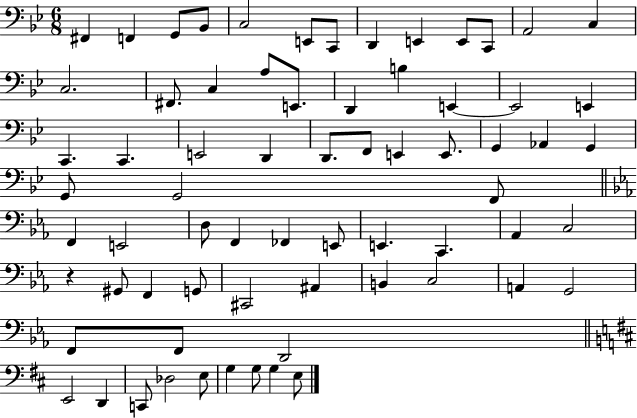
{
  \clef bass
  \numericTimeSignature
  \time 6/8
  \key bes \major
  fis,4 f,4 g,8 bes,8 | c2 e,8 c,8 | d,4 e,4 e,8 c,8 | a,2 c4 | \break c2. | fis,8. c4 a8 e,8. | d,4 b4 e,4~ | e,2 e,4 | \break c,4. c,4. | e,2 d,4 | d,8. f,8 e,4 e,8. | g,4 aes,4 g,4 | \break g,8 g,2 f,8 | \bar "||" \break \key ees \major f,4 e,2 | d8 f,4 fes,4 e,8 | e,4. c,4. | aes,4 c2 | \break r4 gis,8 f,4 g,8 | cis,2 ais,4 | b,4 c2 | a,4 g,2 | \break f,8 f,8 d,2 | \bar "||" \break \key d \major e,2 d,4 | c,8 des2 e8 | g4 g8 g4 e8 | \bar "|."
}